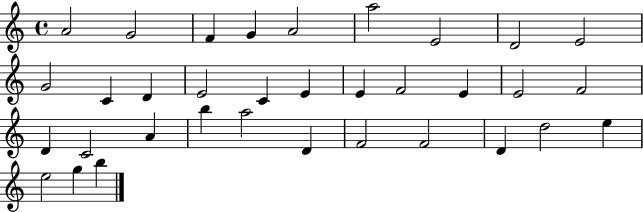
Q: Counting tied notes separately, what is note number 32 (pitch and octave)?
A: E5